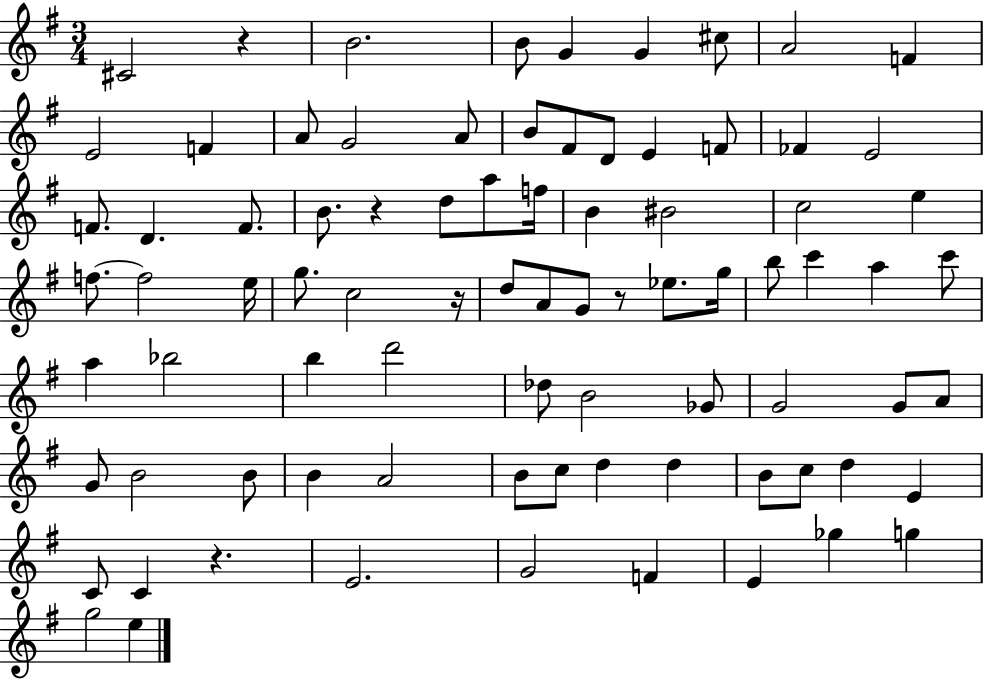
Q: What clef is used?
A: treble